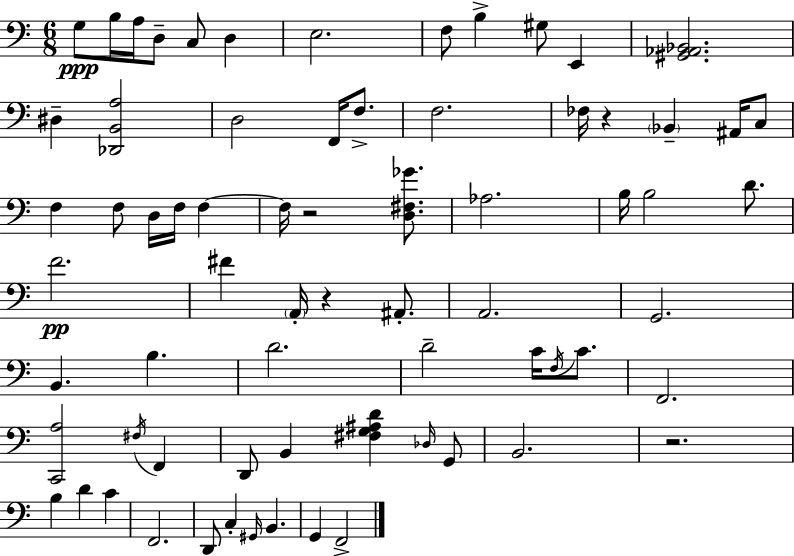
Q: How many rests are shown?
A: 4